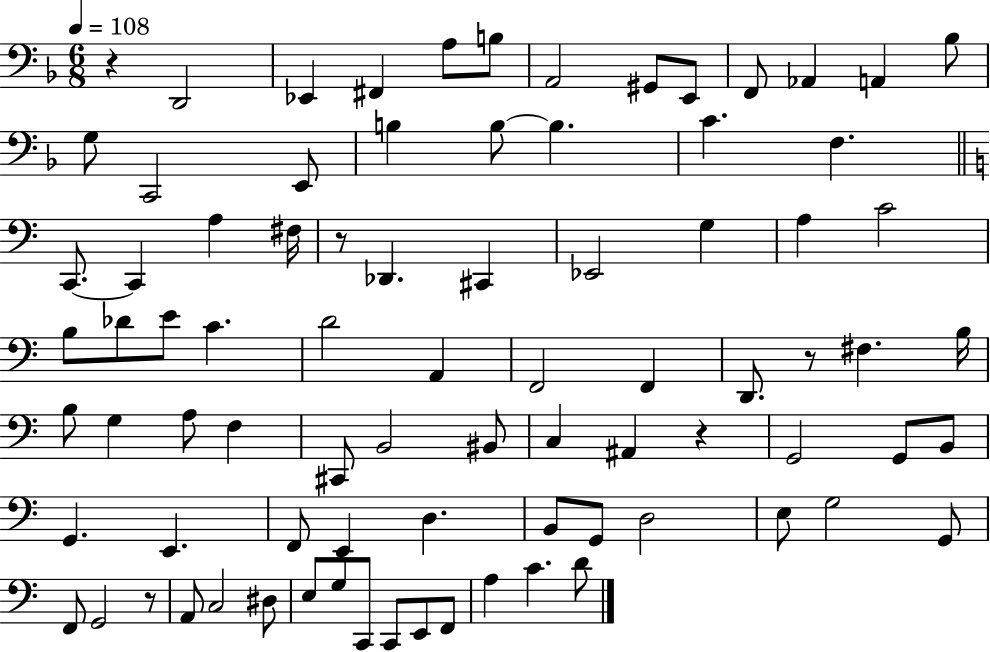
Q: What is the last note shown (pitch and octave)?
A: D4